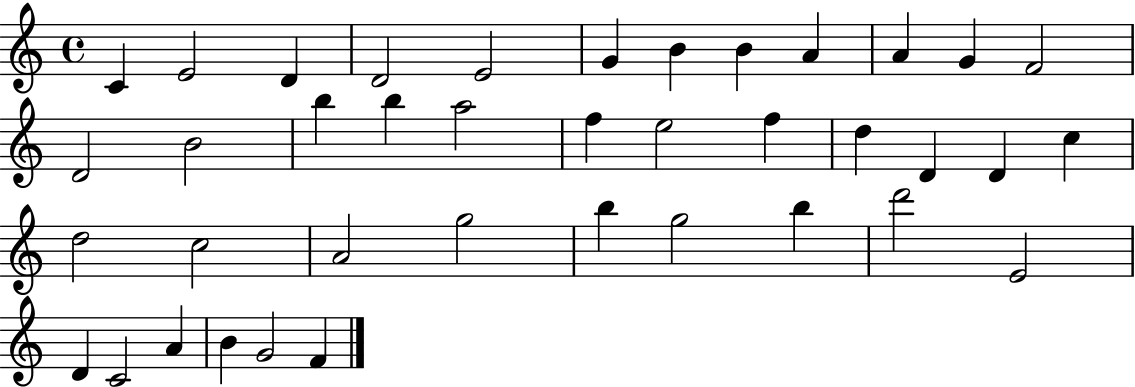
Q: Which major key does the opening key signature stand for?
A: C major